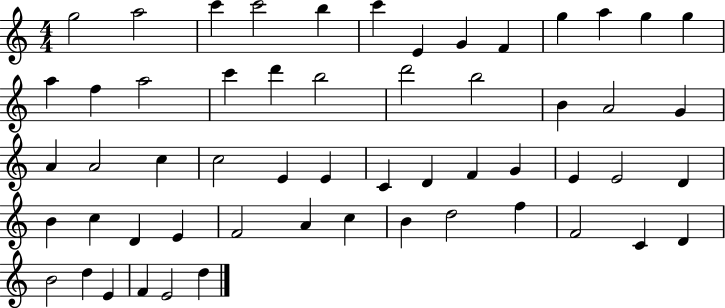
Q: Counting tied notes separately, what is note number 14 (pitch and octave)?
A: A5